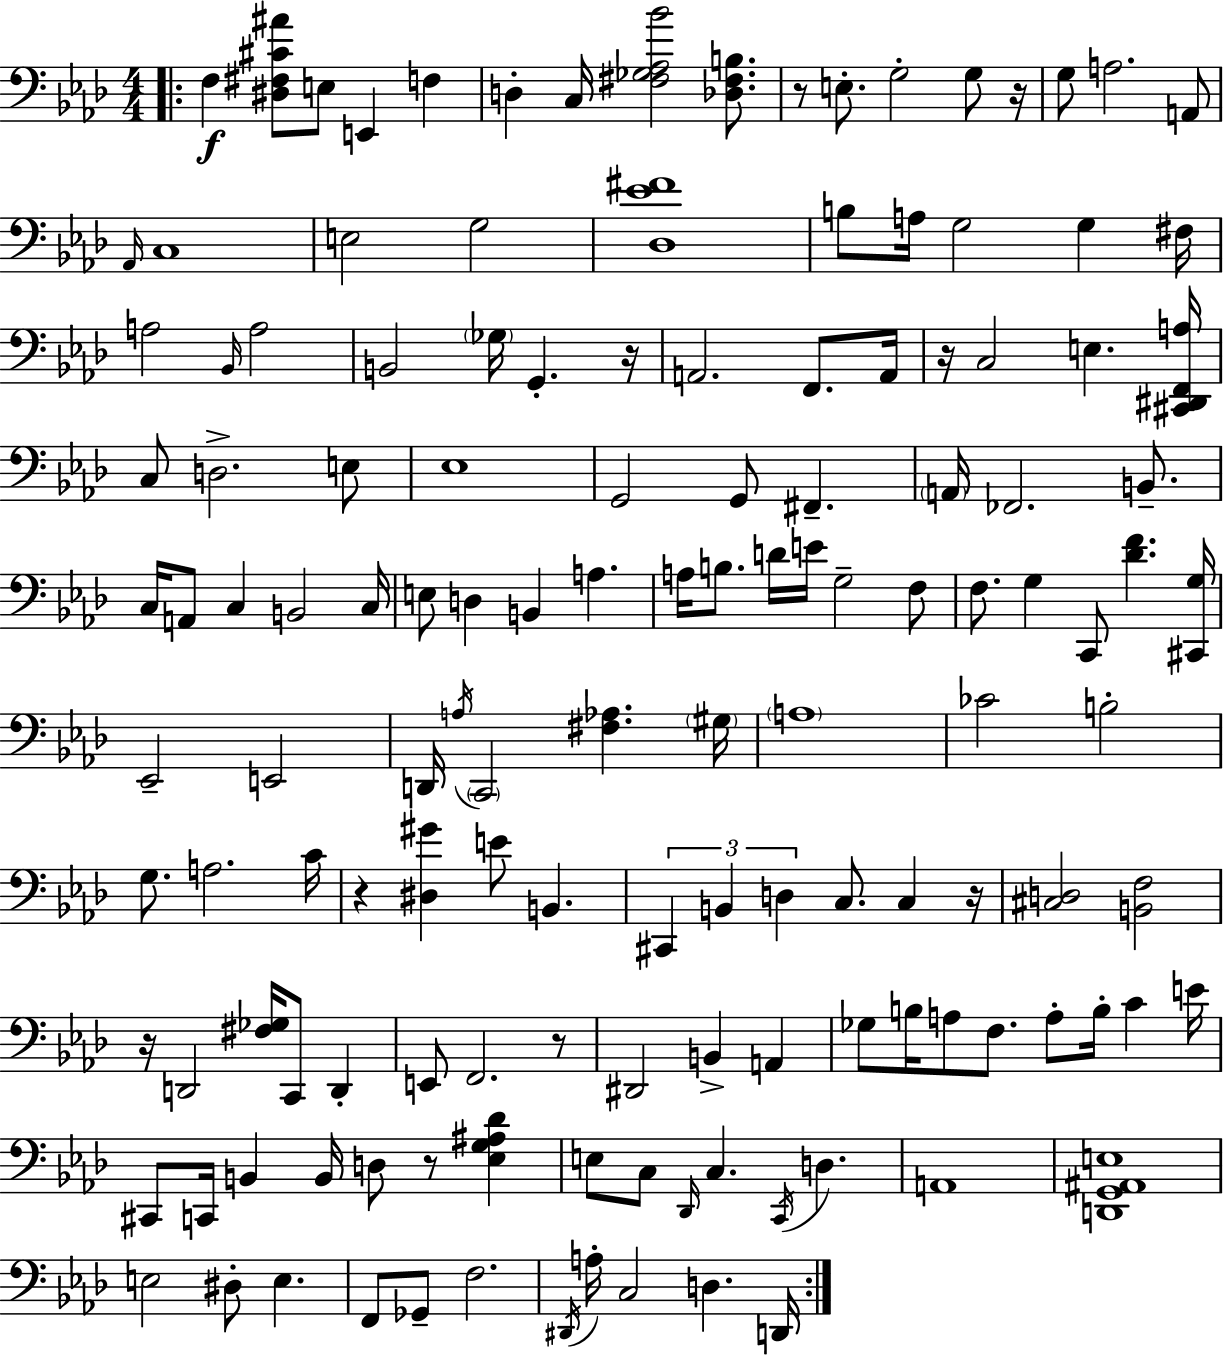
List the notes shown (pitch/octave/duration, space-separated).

F3/q [D#3,F#3,C#4,A#4]/e E3/e E2/q F3/q D3/q C3/s [F#3,Gb3,Ab3,Bb4]/h [Db3,F#3,B3]/e. R/e E3/e. G3/h G3/e R/s G3/e A3/h. A2/e {Ab2/s} C3/w E3/h G3/h [Db3,Eb4,F#4]/w B3/e A3/s G3/h G3/q F#3/s A3/h {Bb2/s} A3/h B2/h Gb3/s G2/q. R/s A2/h. F2/e. A2/s R/s C3/h E3/q. [C#2,D#2,F2,A3]/s C3/e D3/h. E3/e Eb3/w G2/h G2/e F#2/q. A2/s Fb2/h. B2/e. C3/s A2/e C3/q B2/h C3/s E3/e D3/q B2/q A3/q. A3/s B3/e. D4/s E4/s G3/h F3/e F3/e. G3/q C2/e [Db4,F4]/q. [C#2,G3]/s Eb2/h E2/h D2/s {A3/s} C2/h [F#3,Ab3]/q. G#3/s A3/w Cb4/h B3/h G3/e. A3/h. C4/s R/q [D#3,G#4]/q E4/e B2/q. 3(C#2/q B2/q D3/q) C3/e. C3/q R/s [C#3,D3]/h [B2,F3]/h R/s D2/h [F#3,Gb3]/s C2/e D2/q E2/e F2/h. R/e D#2/h B2/q A2/q Gb3/e B3/s A3/e F3/e. A3/e B3/s C4/q E4/s C#2/e C2/s B2/q B2/s D3/e R/e [Eb3,G3,A#3,Db4]/q E3/e C3/e {Db2/s} C3/q. {C2/s} D3/q. A2/w [D2,G2,A#2,E3]/w E3/h D#3/e E3/q. F2/e Gb2/e F3/h. {D#2/s} A3/s C3/h D3/q. D2/s